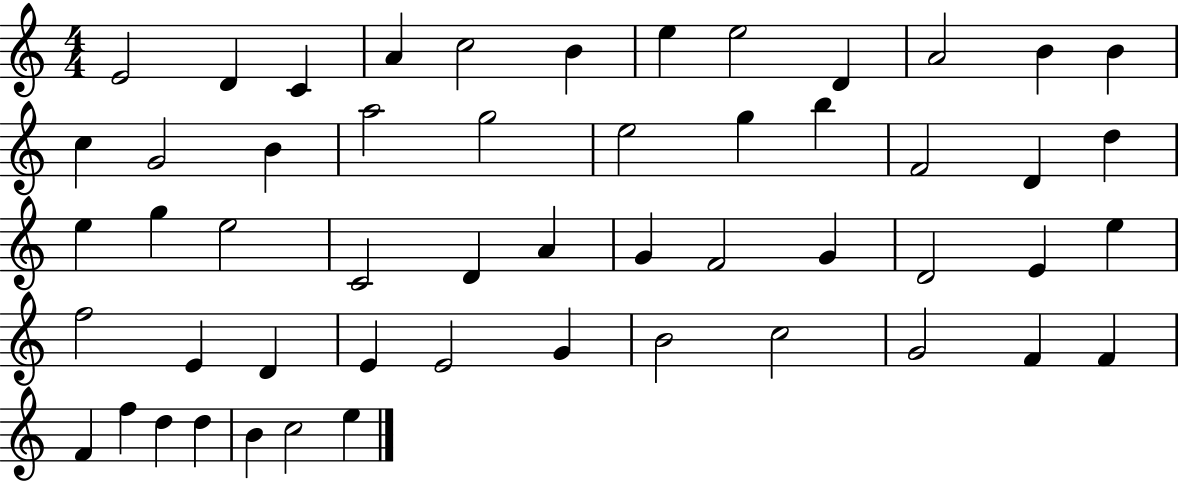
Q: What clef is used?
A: treble